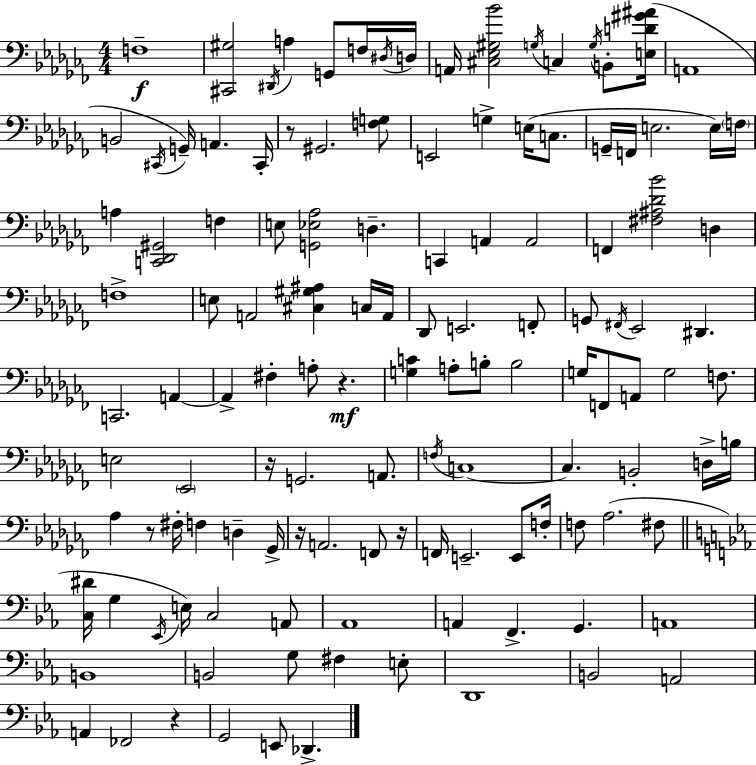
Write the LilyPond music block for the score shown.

{
  \clef bass
  \numericTimeSignature
  \time 4/4
  \key aes \minor
  f1--\f | <cis, gis>2 \acciaccatura { dis,16 } a4 g,8 f16 \acciaccatura { dis16 } d16 | a,16 <cis ees gis bes'>2 \acciaccatura { g16 } c4 \acciaccatura { g16 } b,8-. <e d' gis' ais'>16( | a,1 | \break b,2 \acciaccatura { cis,16 } g,16--) a,4. cis,16-. | r8 gis,2. <f g>8 | e,2 g4-> e16( c8. | g,16-- f,16 e2. e16) \parenthesize f16 | \break a4 <c, des, gis,>2 f4 | e8 <g, ees aes>2 d4.-- | c,4 a,4 a,2 | f,4 <fis ais des' bes'>2 d4 | \break f1-> | e8 a,2 <cis gis ais>4 c16 a,16 | des,8 e,2. f,8-. | g,8 \acciaccatura { fis,16 } ees,2 dis,4. | \break c,2. a,4~ | a,4-> fis4-. a8-. r4.\mf | <g c'>4 a8-. b8-. b2 | g16 f,8 a,8 g2 f8. | \break e2 \parenthesize ees,2 | r16 g,2. a,8. | \acciaccatura { f16 } c1~ | c4. b,2-. d16-> b16 | \break aes4 r8 fis16-. f4 d4-- ges,16-> | r16 a,2. f,8 r16 | f,16 e,2.-- e,8 f16-. | f8 aes2.( fis8 | \break \bar "||" \break \key c \minor <c dis'>16 g4 \acciaccatura { ees,16 } e16) c2 a,8 | aes,1 | a,4 f,4.-> g,4. | a,1 | \break b,1 | b,2 g8 fis4 e8-. | d,1 | b,2 a,2 | \break a,4 fes,2 r4 | g,2 e,8 des,4.-> | \bar "|."
}